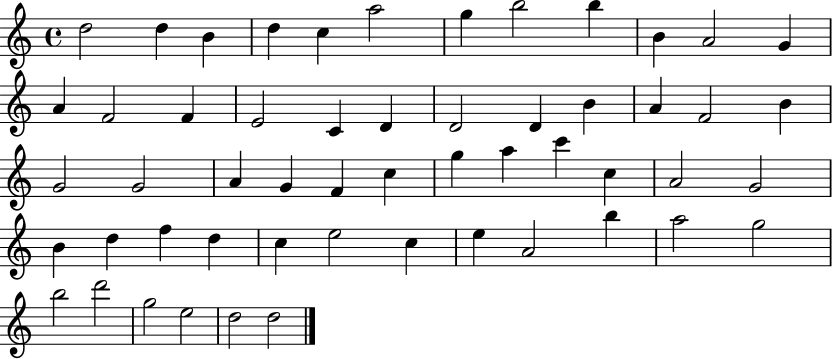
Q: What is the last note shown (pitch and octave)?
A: D5